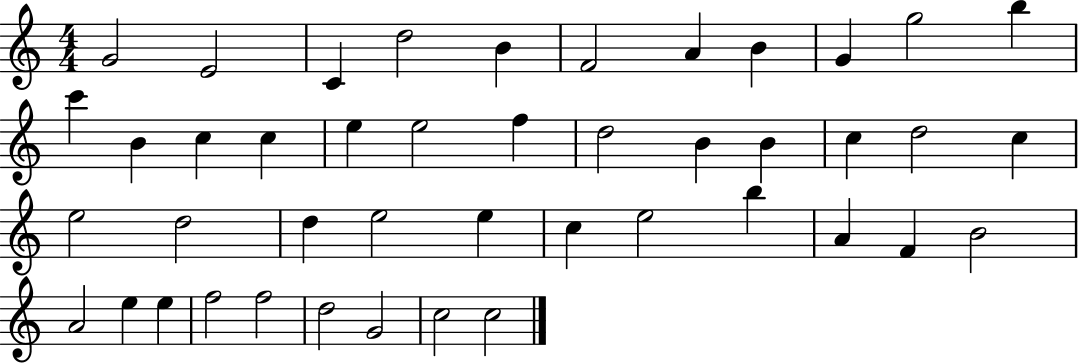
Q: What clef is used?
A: treble